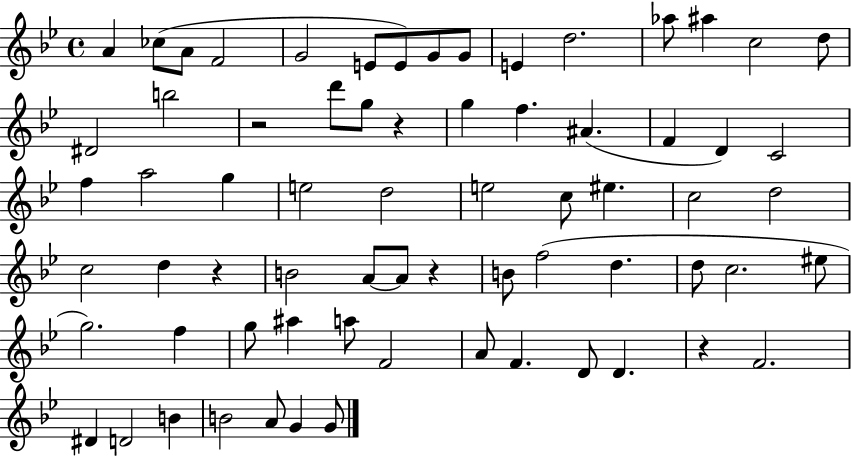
{
  \clef treble
  \time 4/4
  \defaultTimeSignature
  \key bes \major
  a'4 ces''8( a'8 f'2 | g'2 e'8 e'8) g'8 g'8 | e'4 d''2. | aes''8 ais''4 c''2 d''8 | \break dis'2 b''2 | r2 d'''8 g''8 r4 | g''4 f''4. ais'4.( | f'4 d'4) c'2 | \break f''4 a''2 g''4 | e''2 d''2 | e''2 c''8 eis''4. | c''2 d''2 | \break c''2 d''4 r4 | b'2 a'8~ a'8 r4 | b'8 f''2( d''4. | d''8 c''2. eis''8 | \break g''2.) f''4 | g''8 ais''4 a''8 f'2 | a'8 f'4. d'8 d'4. | r4 f'2. | \break dis'4 d'2 b'4 | b'2 a'8 g'4 g'8 | \bar "|."
}